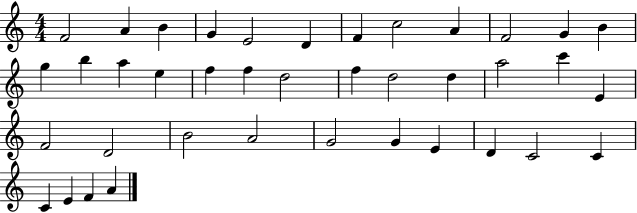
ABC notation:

X:1
T:
M:4/4
L:1/8
K:C
F4 A2 B2 | G2 E4 D2 | F2 c4 A2 | F4 G2 B2 |
g2 b2 a2 e2 | f2 f2 d4 | f2 d4 d2 | a4 c'2 E2 |
F4 D4 | B4 A4 | G4 G2 E2 | D2 C4 C2 |
C2 E2 F2 A2 |]